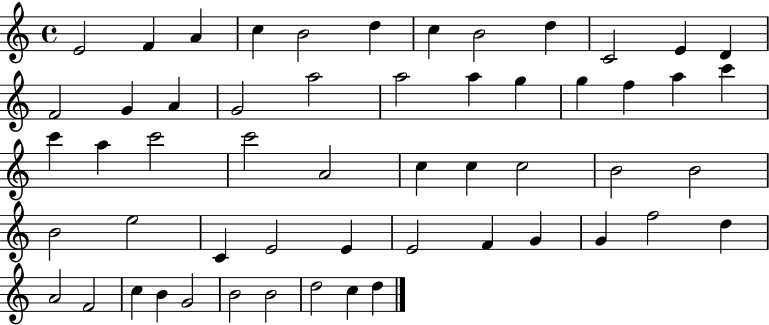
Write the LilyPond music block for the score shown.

{
  \clef treble
  \time 4/4
  \defaultTimeSignature
  \key c \major
  e'2 f'4 a'4 | c''4 b'2 d''4 | c''4 b'2 d''4 | c'2 e'4 d'4 | \break f'2 g'4 a'4 | g'2 a''2 | a''2 a''4 g''4 | g''4 f''4 a''4 c'''4 | \break c'''4 a''4 c'''2 | c'''2 a'2 | c''4 c''4 c''2 | b'2 b'2 | \break b'2 e''2 | c'4 e'2 e'4 | e'2 f'4 g'4 | g'4 f''2 d''4 | \break a'2 f'2 | c''4 b'4 g'2 | b'2 b'2 | d''2 c''4 d''4 | \break \bar "|."
}